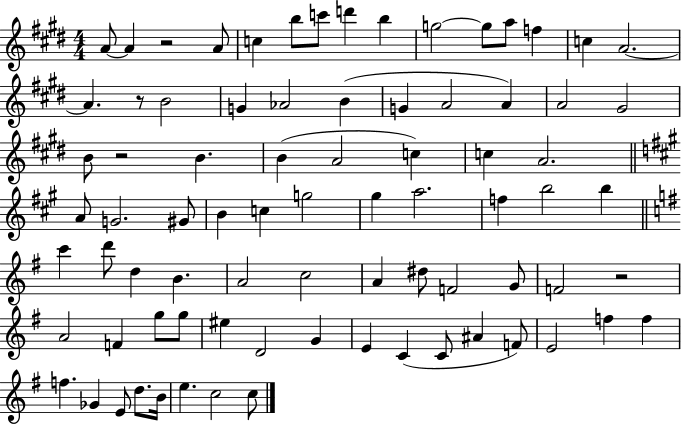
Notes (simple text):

A4/e A4/q R/h A4/e C5/q B5/e C6/e D6/q B5/q G5/h G5/e A5/e F5/q C5/q A4/h. A4/q. R/e B4/h G4/q Ab4/h B4/q G4/q A4/h A4/q A4/h G#4/h B4/e R/h B4/q. B4/q A4/h C5/q C5/q A4/h. A4/e G4/h. G#4/e B4/q C5/q G5/h G#5/q A5/h. F5/q B5/h B5/q C6/q D6/e D5/q B4/q. A4/h C5/h A4/q D#5/e F4/h G4/e F4/h R/h A4/h F4/q G5/e G5/e E#5/q D4/h G4/q E4/q C4/q C4/e A#4/q F4/e E4/h F5/q F5/q F5/q. Gb4/q E4/e D5/e. B4/s E5/q. C5/h C5/e